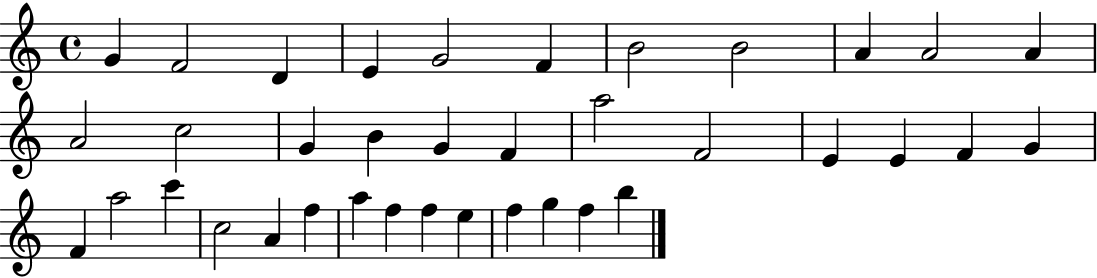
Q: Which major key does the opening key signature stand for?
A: C major